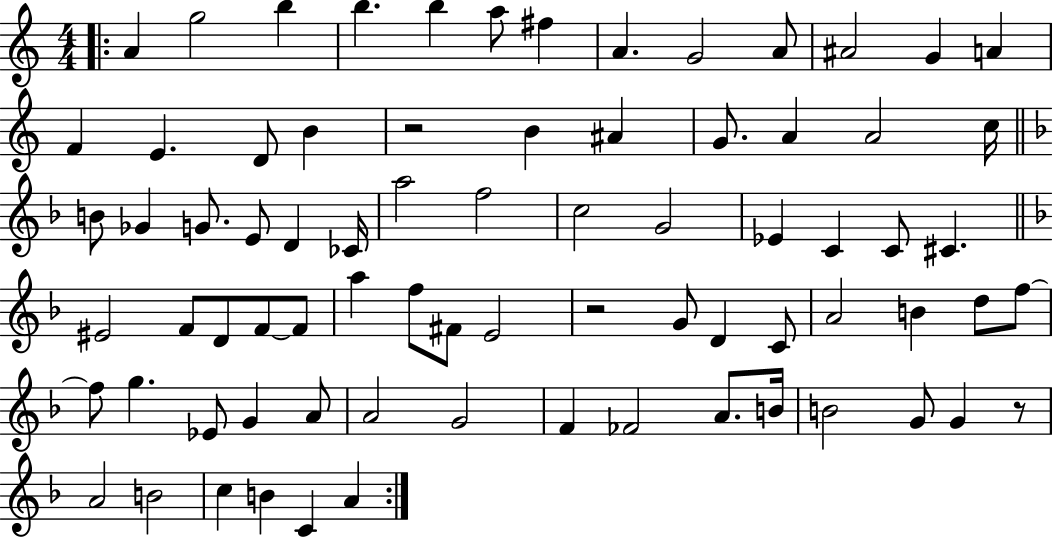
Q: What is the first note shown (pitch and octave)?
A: A4